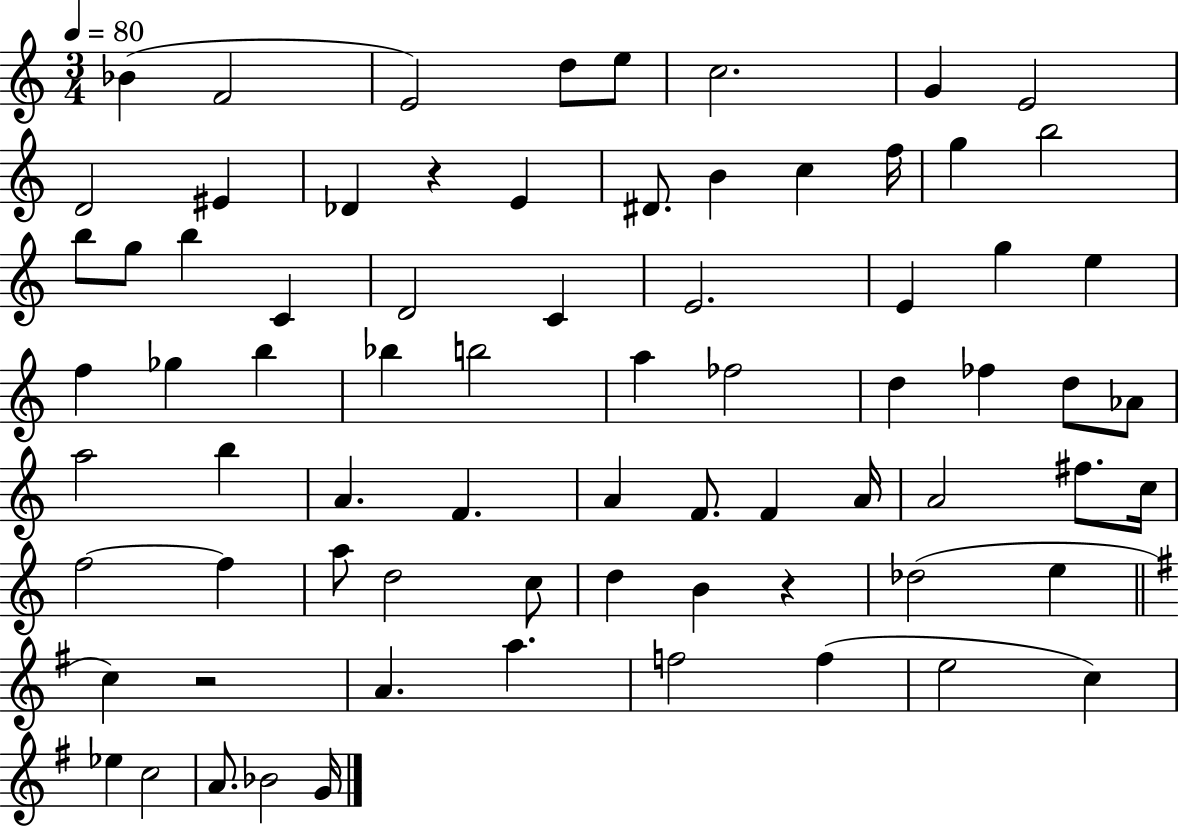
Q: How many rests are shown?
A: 3